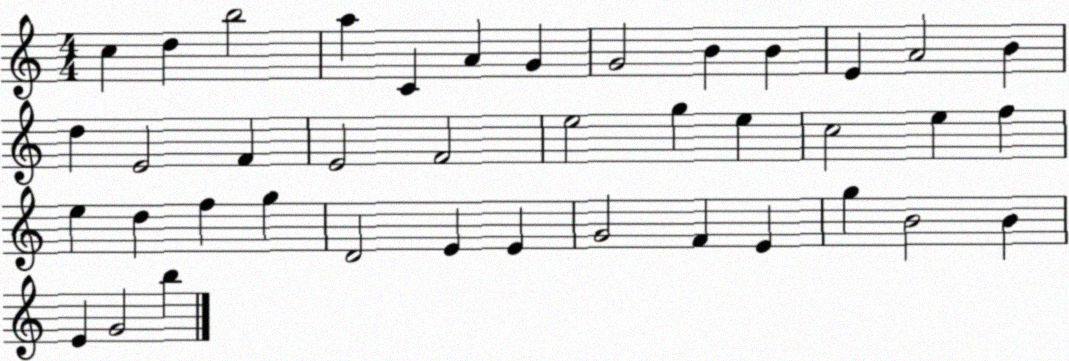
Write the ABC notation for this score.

X:1
T:
M:4/4
L:1/8
K:C
c2 d2 b4 | a2 C2 A2 G2 | G4 B2 B2 | E2 A4 B2 |
d2 E4 F2 | E4 F4 | e4 g2 e2 | c4 e2 f2 |
e2 d2 f2 g2 | D4 E2 E2 | G4 F2 E2 | g2 B4 B2 |
E2 G4 b2 |]